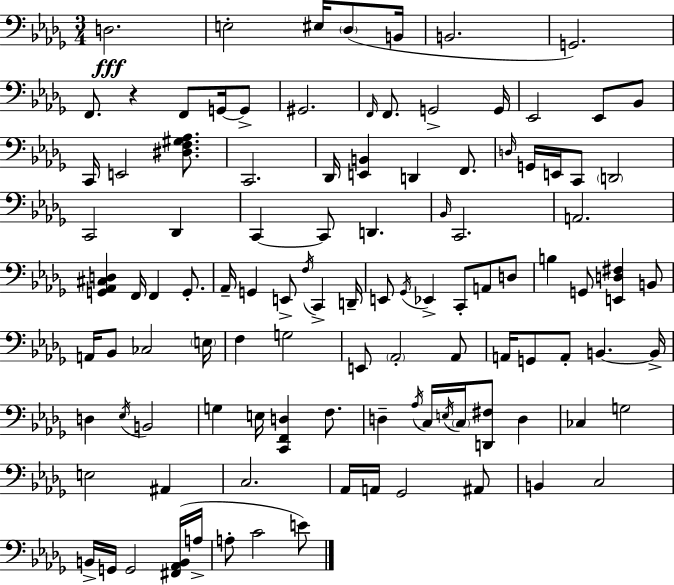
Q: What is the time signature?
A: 3/4